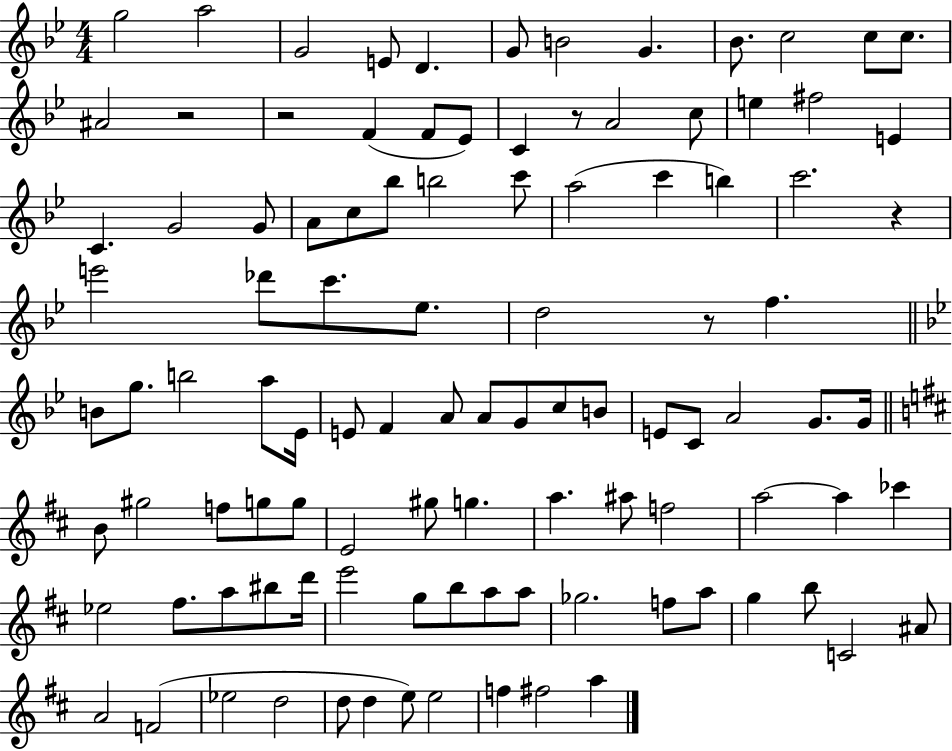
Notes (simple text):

G5/h A5/h G4/h E4/e D4/q. G4/e B4/h G4/q. Bb4/e. C5/h C5/e C5/e. A#4/h R/h R/h F4/q F4/e Eb4/e C4/q R/e A4/h C5/e E5/q F#5/h E4/q C4/q. G4/h G4/e A4/e C5/e Bb5/e B5/h C6/e A5/h C6/q B5/q C6/h. R/q E6/h Db6/e C6/e. Eb5/e. D5/h R/e F5/q. B4/e G5/e. B5/h A5/e Eb4/s E4/e F4/q A4/e A4/e G4/e C5/e B4/e E4/e C4/e A4/h G4/e. G4/s B4/e G#5/h F5/e G5/e G5/e E4/h G#5/e G5/q. A5/q. A#5/e F5/h A5/h A5/q Cb6/q Eb5/h F#5/e. A5/e B#5/e D6/s E6/h G5/e B5/e A5/e A5/e Gb5/h. F5/e A5/e G5/q B5/e C4/h A#4/e A4/h F4/h Eb5/h D5/h D5/e D5/q E5/e E5/h F5/q F#5/h A5/q